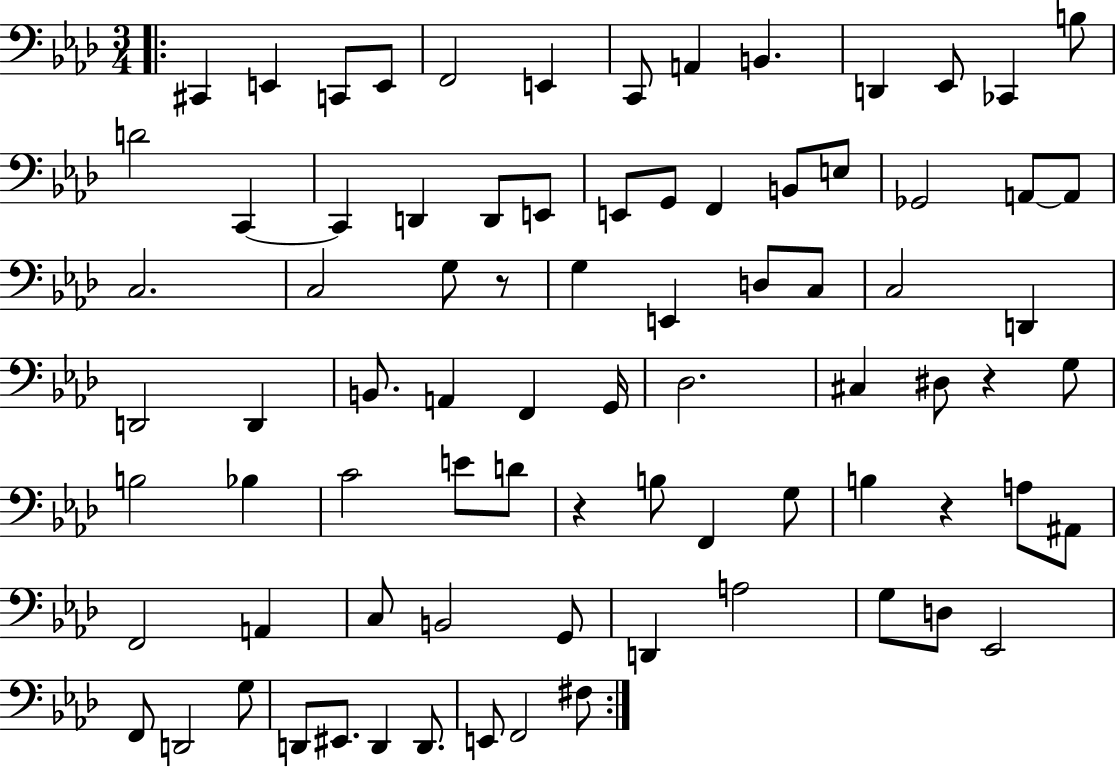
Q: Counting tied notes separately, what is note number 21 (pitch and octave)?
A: G2